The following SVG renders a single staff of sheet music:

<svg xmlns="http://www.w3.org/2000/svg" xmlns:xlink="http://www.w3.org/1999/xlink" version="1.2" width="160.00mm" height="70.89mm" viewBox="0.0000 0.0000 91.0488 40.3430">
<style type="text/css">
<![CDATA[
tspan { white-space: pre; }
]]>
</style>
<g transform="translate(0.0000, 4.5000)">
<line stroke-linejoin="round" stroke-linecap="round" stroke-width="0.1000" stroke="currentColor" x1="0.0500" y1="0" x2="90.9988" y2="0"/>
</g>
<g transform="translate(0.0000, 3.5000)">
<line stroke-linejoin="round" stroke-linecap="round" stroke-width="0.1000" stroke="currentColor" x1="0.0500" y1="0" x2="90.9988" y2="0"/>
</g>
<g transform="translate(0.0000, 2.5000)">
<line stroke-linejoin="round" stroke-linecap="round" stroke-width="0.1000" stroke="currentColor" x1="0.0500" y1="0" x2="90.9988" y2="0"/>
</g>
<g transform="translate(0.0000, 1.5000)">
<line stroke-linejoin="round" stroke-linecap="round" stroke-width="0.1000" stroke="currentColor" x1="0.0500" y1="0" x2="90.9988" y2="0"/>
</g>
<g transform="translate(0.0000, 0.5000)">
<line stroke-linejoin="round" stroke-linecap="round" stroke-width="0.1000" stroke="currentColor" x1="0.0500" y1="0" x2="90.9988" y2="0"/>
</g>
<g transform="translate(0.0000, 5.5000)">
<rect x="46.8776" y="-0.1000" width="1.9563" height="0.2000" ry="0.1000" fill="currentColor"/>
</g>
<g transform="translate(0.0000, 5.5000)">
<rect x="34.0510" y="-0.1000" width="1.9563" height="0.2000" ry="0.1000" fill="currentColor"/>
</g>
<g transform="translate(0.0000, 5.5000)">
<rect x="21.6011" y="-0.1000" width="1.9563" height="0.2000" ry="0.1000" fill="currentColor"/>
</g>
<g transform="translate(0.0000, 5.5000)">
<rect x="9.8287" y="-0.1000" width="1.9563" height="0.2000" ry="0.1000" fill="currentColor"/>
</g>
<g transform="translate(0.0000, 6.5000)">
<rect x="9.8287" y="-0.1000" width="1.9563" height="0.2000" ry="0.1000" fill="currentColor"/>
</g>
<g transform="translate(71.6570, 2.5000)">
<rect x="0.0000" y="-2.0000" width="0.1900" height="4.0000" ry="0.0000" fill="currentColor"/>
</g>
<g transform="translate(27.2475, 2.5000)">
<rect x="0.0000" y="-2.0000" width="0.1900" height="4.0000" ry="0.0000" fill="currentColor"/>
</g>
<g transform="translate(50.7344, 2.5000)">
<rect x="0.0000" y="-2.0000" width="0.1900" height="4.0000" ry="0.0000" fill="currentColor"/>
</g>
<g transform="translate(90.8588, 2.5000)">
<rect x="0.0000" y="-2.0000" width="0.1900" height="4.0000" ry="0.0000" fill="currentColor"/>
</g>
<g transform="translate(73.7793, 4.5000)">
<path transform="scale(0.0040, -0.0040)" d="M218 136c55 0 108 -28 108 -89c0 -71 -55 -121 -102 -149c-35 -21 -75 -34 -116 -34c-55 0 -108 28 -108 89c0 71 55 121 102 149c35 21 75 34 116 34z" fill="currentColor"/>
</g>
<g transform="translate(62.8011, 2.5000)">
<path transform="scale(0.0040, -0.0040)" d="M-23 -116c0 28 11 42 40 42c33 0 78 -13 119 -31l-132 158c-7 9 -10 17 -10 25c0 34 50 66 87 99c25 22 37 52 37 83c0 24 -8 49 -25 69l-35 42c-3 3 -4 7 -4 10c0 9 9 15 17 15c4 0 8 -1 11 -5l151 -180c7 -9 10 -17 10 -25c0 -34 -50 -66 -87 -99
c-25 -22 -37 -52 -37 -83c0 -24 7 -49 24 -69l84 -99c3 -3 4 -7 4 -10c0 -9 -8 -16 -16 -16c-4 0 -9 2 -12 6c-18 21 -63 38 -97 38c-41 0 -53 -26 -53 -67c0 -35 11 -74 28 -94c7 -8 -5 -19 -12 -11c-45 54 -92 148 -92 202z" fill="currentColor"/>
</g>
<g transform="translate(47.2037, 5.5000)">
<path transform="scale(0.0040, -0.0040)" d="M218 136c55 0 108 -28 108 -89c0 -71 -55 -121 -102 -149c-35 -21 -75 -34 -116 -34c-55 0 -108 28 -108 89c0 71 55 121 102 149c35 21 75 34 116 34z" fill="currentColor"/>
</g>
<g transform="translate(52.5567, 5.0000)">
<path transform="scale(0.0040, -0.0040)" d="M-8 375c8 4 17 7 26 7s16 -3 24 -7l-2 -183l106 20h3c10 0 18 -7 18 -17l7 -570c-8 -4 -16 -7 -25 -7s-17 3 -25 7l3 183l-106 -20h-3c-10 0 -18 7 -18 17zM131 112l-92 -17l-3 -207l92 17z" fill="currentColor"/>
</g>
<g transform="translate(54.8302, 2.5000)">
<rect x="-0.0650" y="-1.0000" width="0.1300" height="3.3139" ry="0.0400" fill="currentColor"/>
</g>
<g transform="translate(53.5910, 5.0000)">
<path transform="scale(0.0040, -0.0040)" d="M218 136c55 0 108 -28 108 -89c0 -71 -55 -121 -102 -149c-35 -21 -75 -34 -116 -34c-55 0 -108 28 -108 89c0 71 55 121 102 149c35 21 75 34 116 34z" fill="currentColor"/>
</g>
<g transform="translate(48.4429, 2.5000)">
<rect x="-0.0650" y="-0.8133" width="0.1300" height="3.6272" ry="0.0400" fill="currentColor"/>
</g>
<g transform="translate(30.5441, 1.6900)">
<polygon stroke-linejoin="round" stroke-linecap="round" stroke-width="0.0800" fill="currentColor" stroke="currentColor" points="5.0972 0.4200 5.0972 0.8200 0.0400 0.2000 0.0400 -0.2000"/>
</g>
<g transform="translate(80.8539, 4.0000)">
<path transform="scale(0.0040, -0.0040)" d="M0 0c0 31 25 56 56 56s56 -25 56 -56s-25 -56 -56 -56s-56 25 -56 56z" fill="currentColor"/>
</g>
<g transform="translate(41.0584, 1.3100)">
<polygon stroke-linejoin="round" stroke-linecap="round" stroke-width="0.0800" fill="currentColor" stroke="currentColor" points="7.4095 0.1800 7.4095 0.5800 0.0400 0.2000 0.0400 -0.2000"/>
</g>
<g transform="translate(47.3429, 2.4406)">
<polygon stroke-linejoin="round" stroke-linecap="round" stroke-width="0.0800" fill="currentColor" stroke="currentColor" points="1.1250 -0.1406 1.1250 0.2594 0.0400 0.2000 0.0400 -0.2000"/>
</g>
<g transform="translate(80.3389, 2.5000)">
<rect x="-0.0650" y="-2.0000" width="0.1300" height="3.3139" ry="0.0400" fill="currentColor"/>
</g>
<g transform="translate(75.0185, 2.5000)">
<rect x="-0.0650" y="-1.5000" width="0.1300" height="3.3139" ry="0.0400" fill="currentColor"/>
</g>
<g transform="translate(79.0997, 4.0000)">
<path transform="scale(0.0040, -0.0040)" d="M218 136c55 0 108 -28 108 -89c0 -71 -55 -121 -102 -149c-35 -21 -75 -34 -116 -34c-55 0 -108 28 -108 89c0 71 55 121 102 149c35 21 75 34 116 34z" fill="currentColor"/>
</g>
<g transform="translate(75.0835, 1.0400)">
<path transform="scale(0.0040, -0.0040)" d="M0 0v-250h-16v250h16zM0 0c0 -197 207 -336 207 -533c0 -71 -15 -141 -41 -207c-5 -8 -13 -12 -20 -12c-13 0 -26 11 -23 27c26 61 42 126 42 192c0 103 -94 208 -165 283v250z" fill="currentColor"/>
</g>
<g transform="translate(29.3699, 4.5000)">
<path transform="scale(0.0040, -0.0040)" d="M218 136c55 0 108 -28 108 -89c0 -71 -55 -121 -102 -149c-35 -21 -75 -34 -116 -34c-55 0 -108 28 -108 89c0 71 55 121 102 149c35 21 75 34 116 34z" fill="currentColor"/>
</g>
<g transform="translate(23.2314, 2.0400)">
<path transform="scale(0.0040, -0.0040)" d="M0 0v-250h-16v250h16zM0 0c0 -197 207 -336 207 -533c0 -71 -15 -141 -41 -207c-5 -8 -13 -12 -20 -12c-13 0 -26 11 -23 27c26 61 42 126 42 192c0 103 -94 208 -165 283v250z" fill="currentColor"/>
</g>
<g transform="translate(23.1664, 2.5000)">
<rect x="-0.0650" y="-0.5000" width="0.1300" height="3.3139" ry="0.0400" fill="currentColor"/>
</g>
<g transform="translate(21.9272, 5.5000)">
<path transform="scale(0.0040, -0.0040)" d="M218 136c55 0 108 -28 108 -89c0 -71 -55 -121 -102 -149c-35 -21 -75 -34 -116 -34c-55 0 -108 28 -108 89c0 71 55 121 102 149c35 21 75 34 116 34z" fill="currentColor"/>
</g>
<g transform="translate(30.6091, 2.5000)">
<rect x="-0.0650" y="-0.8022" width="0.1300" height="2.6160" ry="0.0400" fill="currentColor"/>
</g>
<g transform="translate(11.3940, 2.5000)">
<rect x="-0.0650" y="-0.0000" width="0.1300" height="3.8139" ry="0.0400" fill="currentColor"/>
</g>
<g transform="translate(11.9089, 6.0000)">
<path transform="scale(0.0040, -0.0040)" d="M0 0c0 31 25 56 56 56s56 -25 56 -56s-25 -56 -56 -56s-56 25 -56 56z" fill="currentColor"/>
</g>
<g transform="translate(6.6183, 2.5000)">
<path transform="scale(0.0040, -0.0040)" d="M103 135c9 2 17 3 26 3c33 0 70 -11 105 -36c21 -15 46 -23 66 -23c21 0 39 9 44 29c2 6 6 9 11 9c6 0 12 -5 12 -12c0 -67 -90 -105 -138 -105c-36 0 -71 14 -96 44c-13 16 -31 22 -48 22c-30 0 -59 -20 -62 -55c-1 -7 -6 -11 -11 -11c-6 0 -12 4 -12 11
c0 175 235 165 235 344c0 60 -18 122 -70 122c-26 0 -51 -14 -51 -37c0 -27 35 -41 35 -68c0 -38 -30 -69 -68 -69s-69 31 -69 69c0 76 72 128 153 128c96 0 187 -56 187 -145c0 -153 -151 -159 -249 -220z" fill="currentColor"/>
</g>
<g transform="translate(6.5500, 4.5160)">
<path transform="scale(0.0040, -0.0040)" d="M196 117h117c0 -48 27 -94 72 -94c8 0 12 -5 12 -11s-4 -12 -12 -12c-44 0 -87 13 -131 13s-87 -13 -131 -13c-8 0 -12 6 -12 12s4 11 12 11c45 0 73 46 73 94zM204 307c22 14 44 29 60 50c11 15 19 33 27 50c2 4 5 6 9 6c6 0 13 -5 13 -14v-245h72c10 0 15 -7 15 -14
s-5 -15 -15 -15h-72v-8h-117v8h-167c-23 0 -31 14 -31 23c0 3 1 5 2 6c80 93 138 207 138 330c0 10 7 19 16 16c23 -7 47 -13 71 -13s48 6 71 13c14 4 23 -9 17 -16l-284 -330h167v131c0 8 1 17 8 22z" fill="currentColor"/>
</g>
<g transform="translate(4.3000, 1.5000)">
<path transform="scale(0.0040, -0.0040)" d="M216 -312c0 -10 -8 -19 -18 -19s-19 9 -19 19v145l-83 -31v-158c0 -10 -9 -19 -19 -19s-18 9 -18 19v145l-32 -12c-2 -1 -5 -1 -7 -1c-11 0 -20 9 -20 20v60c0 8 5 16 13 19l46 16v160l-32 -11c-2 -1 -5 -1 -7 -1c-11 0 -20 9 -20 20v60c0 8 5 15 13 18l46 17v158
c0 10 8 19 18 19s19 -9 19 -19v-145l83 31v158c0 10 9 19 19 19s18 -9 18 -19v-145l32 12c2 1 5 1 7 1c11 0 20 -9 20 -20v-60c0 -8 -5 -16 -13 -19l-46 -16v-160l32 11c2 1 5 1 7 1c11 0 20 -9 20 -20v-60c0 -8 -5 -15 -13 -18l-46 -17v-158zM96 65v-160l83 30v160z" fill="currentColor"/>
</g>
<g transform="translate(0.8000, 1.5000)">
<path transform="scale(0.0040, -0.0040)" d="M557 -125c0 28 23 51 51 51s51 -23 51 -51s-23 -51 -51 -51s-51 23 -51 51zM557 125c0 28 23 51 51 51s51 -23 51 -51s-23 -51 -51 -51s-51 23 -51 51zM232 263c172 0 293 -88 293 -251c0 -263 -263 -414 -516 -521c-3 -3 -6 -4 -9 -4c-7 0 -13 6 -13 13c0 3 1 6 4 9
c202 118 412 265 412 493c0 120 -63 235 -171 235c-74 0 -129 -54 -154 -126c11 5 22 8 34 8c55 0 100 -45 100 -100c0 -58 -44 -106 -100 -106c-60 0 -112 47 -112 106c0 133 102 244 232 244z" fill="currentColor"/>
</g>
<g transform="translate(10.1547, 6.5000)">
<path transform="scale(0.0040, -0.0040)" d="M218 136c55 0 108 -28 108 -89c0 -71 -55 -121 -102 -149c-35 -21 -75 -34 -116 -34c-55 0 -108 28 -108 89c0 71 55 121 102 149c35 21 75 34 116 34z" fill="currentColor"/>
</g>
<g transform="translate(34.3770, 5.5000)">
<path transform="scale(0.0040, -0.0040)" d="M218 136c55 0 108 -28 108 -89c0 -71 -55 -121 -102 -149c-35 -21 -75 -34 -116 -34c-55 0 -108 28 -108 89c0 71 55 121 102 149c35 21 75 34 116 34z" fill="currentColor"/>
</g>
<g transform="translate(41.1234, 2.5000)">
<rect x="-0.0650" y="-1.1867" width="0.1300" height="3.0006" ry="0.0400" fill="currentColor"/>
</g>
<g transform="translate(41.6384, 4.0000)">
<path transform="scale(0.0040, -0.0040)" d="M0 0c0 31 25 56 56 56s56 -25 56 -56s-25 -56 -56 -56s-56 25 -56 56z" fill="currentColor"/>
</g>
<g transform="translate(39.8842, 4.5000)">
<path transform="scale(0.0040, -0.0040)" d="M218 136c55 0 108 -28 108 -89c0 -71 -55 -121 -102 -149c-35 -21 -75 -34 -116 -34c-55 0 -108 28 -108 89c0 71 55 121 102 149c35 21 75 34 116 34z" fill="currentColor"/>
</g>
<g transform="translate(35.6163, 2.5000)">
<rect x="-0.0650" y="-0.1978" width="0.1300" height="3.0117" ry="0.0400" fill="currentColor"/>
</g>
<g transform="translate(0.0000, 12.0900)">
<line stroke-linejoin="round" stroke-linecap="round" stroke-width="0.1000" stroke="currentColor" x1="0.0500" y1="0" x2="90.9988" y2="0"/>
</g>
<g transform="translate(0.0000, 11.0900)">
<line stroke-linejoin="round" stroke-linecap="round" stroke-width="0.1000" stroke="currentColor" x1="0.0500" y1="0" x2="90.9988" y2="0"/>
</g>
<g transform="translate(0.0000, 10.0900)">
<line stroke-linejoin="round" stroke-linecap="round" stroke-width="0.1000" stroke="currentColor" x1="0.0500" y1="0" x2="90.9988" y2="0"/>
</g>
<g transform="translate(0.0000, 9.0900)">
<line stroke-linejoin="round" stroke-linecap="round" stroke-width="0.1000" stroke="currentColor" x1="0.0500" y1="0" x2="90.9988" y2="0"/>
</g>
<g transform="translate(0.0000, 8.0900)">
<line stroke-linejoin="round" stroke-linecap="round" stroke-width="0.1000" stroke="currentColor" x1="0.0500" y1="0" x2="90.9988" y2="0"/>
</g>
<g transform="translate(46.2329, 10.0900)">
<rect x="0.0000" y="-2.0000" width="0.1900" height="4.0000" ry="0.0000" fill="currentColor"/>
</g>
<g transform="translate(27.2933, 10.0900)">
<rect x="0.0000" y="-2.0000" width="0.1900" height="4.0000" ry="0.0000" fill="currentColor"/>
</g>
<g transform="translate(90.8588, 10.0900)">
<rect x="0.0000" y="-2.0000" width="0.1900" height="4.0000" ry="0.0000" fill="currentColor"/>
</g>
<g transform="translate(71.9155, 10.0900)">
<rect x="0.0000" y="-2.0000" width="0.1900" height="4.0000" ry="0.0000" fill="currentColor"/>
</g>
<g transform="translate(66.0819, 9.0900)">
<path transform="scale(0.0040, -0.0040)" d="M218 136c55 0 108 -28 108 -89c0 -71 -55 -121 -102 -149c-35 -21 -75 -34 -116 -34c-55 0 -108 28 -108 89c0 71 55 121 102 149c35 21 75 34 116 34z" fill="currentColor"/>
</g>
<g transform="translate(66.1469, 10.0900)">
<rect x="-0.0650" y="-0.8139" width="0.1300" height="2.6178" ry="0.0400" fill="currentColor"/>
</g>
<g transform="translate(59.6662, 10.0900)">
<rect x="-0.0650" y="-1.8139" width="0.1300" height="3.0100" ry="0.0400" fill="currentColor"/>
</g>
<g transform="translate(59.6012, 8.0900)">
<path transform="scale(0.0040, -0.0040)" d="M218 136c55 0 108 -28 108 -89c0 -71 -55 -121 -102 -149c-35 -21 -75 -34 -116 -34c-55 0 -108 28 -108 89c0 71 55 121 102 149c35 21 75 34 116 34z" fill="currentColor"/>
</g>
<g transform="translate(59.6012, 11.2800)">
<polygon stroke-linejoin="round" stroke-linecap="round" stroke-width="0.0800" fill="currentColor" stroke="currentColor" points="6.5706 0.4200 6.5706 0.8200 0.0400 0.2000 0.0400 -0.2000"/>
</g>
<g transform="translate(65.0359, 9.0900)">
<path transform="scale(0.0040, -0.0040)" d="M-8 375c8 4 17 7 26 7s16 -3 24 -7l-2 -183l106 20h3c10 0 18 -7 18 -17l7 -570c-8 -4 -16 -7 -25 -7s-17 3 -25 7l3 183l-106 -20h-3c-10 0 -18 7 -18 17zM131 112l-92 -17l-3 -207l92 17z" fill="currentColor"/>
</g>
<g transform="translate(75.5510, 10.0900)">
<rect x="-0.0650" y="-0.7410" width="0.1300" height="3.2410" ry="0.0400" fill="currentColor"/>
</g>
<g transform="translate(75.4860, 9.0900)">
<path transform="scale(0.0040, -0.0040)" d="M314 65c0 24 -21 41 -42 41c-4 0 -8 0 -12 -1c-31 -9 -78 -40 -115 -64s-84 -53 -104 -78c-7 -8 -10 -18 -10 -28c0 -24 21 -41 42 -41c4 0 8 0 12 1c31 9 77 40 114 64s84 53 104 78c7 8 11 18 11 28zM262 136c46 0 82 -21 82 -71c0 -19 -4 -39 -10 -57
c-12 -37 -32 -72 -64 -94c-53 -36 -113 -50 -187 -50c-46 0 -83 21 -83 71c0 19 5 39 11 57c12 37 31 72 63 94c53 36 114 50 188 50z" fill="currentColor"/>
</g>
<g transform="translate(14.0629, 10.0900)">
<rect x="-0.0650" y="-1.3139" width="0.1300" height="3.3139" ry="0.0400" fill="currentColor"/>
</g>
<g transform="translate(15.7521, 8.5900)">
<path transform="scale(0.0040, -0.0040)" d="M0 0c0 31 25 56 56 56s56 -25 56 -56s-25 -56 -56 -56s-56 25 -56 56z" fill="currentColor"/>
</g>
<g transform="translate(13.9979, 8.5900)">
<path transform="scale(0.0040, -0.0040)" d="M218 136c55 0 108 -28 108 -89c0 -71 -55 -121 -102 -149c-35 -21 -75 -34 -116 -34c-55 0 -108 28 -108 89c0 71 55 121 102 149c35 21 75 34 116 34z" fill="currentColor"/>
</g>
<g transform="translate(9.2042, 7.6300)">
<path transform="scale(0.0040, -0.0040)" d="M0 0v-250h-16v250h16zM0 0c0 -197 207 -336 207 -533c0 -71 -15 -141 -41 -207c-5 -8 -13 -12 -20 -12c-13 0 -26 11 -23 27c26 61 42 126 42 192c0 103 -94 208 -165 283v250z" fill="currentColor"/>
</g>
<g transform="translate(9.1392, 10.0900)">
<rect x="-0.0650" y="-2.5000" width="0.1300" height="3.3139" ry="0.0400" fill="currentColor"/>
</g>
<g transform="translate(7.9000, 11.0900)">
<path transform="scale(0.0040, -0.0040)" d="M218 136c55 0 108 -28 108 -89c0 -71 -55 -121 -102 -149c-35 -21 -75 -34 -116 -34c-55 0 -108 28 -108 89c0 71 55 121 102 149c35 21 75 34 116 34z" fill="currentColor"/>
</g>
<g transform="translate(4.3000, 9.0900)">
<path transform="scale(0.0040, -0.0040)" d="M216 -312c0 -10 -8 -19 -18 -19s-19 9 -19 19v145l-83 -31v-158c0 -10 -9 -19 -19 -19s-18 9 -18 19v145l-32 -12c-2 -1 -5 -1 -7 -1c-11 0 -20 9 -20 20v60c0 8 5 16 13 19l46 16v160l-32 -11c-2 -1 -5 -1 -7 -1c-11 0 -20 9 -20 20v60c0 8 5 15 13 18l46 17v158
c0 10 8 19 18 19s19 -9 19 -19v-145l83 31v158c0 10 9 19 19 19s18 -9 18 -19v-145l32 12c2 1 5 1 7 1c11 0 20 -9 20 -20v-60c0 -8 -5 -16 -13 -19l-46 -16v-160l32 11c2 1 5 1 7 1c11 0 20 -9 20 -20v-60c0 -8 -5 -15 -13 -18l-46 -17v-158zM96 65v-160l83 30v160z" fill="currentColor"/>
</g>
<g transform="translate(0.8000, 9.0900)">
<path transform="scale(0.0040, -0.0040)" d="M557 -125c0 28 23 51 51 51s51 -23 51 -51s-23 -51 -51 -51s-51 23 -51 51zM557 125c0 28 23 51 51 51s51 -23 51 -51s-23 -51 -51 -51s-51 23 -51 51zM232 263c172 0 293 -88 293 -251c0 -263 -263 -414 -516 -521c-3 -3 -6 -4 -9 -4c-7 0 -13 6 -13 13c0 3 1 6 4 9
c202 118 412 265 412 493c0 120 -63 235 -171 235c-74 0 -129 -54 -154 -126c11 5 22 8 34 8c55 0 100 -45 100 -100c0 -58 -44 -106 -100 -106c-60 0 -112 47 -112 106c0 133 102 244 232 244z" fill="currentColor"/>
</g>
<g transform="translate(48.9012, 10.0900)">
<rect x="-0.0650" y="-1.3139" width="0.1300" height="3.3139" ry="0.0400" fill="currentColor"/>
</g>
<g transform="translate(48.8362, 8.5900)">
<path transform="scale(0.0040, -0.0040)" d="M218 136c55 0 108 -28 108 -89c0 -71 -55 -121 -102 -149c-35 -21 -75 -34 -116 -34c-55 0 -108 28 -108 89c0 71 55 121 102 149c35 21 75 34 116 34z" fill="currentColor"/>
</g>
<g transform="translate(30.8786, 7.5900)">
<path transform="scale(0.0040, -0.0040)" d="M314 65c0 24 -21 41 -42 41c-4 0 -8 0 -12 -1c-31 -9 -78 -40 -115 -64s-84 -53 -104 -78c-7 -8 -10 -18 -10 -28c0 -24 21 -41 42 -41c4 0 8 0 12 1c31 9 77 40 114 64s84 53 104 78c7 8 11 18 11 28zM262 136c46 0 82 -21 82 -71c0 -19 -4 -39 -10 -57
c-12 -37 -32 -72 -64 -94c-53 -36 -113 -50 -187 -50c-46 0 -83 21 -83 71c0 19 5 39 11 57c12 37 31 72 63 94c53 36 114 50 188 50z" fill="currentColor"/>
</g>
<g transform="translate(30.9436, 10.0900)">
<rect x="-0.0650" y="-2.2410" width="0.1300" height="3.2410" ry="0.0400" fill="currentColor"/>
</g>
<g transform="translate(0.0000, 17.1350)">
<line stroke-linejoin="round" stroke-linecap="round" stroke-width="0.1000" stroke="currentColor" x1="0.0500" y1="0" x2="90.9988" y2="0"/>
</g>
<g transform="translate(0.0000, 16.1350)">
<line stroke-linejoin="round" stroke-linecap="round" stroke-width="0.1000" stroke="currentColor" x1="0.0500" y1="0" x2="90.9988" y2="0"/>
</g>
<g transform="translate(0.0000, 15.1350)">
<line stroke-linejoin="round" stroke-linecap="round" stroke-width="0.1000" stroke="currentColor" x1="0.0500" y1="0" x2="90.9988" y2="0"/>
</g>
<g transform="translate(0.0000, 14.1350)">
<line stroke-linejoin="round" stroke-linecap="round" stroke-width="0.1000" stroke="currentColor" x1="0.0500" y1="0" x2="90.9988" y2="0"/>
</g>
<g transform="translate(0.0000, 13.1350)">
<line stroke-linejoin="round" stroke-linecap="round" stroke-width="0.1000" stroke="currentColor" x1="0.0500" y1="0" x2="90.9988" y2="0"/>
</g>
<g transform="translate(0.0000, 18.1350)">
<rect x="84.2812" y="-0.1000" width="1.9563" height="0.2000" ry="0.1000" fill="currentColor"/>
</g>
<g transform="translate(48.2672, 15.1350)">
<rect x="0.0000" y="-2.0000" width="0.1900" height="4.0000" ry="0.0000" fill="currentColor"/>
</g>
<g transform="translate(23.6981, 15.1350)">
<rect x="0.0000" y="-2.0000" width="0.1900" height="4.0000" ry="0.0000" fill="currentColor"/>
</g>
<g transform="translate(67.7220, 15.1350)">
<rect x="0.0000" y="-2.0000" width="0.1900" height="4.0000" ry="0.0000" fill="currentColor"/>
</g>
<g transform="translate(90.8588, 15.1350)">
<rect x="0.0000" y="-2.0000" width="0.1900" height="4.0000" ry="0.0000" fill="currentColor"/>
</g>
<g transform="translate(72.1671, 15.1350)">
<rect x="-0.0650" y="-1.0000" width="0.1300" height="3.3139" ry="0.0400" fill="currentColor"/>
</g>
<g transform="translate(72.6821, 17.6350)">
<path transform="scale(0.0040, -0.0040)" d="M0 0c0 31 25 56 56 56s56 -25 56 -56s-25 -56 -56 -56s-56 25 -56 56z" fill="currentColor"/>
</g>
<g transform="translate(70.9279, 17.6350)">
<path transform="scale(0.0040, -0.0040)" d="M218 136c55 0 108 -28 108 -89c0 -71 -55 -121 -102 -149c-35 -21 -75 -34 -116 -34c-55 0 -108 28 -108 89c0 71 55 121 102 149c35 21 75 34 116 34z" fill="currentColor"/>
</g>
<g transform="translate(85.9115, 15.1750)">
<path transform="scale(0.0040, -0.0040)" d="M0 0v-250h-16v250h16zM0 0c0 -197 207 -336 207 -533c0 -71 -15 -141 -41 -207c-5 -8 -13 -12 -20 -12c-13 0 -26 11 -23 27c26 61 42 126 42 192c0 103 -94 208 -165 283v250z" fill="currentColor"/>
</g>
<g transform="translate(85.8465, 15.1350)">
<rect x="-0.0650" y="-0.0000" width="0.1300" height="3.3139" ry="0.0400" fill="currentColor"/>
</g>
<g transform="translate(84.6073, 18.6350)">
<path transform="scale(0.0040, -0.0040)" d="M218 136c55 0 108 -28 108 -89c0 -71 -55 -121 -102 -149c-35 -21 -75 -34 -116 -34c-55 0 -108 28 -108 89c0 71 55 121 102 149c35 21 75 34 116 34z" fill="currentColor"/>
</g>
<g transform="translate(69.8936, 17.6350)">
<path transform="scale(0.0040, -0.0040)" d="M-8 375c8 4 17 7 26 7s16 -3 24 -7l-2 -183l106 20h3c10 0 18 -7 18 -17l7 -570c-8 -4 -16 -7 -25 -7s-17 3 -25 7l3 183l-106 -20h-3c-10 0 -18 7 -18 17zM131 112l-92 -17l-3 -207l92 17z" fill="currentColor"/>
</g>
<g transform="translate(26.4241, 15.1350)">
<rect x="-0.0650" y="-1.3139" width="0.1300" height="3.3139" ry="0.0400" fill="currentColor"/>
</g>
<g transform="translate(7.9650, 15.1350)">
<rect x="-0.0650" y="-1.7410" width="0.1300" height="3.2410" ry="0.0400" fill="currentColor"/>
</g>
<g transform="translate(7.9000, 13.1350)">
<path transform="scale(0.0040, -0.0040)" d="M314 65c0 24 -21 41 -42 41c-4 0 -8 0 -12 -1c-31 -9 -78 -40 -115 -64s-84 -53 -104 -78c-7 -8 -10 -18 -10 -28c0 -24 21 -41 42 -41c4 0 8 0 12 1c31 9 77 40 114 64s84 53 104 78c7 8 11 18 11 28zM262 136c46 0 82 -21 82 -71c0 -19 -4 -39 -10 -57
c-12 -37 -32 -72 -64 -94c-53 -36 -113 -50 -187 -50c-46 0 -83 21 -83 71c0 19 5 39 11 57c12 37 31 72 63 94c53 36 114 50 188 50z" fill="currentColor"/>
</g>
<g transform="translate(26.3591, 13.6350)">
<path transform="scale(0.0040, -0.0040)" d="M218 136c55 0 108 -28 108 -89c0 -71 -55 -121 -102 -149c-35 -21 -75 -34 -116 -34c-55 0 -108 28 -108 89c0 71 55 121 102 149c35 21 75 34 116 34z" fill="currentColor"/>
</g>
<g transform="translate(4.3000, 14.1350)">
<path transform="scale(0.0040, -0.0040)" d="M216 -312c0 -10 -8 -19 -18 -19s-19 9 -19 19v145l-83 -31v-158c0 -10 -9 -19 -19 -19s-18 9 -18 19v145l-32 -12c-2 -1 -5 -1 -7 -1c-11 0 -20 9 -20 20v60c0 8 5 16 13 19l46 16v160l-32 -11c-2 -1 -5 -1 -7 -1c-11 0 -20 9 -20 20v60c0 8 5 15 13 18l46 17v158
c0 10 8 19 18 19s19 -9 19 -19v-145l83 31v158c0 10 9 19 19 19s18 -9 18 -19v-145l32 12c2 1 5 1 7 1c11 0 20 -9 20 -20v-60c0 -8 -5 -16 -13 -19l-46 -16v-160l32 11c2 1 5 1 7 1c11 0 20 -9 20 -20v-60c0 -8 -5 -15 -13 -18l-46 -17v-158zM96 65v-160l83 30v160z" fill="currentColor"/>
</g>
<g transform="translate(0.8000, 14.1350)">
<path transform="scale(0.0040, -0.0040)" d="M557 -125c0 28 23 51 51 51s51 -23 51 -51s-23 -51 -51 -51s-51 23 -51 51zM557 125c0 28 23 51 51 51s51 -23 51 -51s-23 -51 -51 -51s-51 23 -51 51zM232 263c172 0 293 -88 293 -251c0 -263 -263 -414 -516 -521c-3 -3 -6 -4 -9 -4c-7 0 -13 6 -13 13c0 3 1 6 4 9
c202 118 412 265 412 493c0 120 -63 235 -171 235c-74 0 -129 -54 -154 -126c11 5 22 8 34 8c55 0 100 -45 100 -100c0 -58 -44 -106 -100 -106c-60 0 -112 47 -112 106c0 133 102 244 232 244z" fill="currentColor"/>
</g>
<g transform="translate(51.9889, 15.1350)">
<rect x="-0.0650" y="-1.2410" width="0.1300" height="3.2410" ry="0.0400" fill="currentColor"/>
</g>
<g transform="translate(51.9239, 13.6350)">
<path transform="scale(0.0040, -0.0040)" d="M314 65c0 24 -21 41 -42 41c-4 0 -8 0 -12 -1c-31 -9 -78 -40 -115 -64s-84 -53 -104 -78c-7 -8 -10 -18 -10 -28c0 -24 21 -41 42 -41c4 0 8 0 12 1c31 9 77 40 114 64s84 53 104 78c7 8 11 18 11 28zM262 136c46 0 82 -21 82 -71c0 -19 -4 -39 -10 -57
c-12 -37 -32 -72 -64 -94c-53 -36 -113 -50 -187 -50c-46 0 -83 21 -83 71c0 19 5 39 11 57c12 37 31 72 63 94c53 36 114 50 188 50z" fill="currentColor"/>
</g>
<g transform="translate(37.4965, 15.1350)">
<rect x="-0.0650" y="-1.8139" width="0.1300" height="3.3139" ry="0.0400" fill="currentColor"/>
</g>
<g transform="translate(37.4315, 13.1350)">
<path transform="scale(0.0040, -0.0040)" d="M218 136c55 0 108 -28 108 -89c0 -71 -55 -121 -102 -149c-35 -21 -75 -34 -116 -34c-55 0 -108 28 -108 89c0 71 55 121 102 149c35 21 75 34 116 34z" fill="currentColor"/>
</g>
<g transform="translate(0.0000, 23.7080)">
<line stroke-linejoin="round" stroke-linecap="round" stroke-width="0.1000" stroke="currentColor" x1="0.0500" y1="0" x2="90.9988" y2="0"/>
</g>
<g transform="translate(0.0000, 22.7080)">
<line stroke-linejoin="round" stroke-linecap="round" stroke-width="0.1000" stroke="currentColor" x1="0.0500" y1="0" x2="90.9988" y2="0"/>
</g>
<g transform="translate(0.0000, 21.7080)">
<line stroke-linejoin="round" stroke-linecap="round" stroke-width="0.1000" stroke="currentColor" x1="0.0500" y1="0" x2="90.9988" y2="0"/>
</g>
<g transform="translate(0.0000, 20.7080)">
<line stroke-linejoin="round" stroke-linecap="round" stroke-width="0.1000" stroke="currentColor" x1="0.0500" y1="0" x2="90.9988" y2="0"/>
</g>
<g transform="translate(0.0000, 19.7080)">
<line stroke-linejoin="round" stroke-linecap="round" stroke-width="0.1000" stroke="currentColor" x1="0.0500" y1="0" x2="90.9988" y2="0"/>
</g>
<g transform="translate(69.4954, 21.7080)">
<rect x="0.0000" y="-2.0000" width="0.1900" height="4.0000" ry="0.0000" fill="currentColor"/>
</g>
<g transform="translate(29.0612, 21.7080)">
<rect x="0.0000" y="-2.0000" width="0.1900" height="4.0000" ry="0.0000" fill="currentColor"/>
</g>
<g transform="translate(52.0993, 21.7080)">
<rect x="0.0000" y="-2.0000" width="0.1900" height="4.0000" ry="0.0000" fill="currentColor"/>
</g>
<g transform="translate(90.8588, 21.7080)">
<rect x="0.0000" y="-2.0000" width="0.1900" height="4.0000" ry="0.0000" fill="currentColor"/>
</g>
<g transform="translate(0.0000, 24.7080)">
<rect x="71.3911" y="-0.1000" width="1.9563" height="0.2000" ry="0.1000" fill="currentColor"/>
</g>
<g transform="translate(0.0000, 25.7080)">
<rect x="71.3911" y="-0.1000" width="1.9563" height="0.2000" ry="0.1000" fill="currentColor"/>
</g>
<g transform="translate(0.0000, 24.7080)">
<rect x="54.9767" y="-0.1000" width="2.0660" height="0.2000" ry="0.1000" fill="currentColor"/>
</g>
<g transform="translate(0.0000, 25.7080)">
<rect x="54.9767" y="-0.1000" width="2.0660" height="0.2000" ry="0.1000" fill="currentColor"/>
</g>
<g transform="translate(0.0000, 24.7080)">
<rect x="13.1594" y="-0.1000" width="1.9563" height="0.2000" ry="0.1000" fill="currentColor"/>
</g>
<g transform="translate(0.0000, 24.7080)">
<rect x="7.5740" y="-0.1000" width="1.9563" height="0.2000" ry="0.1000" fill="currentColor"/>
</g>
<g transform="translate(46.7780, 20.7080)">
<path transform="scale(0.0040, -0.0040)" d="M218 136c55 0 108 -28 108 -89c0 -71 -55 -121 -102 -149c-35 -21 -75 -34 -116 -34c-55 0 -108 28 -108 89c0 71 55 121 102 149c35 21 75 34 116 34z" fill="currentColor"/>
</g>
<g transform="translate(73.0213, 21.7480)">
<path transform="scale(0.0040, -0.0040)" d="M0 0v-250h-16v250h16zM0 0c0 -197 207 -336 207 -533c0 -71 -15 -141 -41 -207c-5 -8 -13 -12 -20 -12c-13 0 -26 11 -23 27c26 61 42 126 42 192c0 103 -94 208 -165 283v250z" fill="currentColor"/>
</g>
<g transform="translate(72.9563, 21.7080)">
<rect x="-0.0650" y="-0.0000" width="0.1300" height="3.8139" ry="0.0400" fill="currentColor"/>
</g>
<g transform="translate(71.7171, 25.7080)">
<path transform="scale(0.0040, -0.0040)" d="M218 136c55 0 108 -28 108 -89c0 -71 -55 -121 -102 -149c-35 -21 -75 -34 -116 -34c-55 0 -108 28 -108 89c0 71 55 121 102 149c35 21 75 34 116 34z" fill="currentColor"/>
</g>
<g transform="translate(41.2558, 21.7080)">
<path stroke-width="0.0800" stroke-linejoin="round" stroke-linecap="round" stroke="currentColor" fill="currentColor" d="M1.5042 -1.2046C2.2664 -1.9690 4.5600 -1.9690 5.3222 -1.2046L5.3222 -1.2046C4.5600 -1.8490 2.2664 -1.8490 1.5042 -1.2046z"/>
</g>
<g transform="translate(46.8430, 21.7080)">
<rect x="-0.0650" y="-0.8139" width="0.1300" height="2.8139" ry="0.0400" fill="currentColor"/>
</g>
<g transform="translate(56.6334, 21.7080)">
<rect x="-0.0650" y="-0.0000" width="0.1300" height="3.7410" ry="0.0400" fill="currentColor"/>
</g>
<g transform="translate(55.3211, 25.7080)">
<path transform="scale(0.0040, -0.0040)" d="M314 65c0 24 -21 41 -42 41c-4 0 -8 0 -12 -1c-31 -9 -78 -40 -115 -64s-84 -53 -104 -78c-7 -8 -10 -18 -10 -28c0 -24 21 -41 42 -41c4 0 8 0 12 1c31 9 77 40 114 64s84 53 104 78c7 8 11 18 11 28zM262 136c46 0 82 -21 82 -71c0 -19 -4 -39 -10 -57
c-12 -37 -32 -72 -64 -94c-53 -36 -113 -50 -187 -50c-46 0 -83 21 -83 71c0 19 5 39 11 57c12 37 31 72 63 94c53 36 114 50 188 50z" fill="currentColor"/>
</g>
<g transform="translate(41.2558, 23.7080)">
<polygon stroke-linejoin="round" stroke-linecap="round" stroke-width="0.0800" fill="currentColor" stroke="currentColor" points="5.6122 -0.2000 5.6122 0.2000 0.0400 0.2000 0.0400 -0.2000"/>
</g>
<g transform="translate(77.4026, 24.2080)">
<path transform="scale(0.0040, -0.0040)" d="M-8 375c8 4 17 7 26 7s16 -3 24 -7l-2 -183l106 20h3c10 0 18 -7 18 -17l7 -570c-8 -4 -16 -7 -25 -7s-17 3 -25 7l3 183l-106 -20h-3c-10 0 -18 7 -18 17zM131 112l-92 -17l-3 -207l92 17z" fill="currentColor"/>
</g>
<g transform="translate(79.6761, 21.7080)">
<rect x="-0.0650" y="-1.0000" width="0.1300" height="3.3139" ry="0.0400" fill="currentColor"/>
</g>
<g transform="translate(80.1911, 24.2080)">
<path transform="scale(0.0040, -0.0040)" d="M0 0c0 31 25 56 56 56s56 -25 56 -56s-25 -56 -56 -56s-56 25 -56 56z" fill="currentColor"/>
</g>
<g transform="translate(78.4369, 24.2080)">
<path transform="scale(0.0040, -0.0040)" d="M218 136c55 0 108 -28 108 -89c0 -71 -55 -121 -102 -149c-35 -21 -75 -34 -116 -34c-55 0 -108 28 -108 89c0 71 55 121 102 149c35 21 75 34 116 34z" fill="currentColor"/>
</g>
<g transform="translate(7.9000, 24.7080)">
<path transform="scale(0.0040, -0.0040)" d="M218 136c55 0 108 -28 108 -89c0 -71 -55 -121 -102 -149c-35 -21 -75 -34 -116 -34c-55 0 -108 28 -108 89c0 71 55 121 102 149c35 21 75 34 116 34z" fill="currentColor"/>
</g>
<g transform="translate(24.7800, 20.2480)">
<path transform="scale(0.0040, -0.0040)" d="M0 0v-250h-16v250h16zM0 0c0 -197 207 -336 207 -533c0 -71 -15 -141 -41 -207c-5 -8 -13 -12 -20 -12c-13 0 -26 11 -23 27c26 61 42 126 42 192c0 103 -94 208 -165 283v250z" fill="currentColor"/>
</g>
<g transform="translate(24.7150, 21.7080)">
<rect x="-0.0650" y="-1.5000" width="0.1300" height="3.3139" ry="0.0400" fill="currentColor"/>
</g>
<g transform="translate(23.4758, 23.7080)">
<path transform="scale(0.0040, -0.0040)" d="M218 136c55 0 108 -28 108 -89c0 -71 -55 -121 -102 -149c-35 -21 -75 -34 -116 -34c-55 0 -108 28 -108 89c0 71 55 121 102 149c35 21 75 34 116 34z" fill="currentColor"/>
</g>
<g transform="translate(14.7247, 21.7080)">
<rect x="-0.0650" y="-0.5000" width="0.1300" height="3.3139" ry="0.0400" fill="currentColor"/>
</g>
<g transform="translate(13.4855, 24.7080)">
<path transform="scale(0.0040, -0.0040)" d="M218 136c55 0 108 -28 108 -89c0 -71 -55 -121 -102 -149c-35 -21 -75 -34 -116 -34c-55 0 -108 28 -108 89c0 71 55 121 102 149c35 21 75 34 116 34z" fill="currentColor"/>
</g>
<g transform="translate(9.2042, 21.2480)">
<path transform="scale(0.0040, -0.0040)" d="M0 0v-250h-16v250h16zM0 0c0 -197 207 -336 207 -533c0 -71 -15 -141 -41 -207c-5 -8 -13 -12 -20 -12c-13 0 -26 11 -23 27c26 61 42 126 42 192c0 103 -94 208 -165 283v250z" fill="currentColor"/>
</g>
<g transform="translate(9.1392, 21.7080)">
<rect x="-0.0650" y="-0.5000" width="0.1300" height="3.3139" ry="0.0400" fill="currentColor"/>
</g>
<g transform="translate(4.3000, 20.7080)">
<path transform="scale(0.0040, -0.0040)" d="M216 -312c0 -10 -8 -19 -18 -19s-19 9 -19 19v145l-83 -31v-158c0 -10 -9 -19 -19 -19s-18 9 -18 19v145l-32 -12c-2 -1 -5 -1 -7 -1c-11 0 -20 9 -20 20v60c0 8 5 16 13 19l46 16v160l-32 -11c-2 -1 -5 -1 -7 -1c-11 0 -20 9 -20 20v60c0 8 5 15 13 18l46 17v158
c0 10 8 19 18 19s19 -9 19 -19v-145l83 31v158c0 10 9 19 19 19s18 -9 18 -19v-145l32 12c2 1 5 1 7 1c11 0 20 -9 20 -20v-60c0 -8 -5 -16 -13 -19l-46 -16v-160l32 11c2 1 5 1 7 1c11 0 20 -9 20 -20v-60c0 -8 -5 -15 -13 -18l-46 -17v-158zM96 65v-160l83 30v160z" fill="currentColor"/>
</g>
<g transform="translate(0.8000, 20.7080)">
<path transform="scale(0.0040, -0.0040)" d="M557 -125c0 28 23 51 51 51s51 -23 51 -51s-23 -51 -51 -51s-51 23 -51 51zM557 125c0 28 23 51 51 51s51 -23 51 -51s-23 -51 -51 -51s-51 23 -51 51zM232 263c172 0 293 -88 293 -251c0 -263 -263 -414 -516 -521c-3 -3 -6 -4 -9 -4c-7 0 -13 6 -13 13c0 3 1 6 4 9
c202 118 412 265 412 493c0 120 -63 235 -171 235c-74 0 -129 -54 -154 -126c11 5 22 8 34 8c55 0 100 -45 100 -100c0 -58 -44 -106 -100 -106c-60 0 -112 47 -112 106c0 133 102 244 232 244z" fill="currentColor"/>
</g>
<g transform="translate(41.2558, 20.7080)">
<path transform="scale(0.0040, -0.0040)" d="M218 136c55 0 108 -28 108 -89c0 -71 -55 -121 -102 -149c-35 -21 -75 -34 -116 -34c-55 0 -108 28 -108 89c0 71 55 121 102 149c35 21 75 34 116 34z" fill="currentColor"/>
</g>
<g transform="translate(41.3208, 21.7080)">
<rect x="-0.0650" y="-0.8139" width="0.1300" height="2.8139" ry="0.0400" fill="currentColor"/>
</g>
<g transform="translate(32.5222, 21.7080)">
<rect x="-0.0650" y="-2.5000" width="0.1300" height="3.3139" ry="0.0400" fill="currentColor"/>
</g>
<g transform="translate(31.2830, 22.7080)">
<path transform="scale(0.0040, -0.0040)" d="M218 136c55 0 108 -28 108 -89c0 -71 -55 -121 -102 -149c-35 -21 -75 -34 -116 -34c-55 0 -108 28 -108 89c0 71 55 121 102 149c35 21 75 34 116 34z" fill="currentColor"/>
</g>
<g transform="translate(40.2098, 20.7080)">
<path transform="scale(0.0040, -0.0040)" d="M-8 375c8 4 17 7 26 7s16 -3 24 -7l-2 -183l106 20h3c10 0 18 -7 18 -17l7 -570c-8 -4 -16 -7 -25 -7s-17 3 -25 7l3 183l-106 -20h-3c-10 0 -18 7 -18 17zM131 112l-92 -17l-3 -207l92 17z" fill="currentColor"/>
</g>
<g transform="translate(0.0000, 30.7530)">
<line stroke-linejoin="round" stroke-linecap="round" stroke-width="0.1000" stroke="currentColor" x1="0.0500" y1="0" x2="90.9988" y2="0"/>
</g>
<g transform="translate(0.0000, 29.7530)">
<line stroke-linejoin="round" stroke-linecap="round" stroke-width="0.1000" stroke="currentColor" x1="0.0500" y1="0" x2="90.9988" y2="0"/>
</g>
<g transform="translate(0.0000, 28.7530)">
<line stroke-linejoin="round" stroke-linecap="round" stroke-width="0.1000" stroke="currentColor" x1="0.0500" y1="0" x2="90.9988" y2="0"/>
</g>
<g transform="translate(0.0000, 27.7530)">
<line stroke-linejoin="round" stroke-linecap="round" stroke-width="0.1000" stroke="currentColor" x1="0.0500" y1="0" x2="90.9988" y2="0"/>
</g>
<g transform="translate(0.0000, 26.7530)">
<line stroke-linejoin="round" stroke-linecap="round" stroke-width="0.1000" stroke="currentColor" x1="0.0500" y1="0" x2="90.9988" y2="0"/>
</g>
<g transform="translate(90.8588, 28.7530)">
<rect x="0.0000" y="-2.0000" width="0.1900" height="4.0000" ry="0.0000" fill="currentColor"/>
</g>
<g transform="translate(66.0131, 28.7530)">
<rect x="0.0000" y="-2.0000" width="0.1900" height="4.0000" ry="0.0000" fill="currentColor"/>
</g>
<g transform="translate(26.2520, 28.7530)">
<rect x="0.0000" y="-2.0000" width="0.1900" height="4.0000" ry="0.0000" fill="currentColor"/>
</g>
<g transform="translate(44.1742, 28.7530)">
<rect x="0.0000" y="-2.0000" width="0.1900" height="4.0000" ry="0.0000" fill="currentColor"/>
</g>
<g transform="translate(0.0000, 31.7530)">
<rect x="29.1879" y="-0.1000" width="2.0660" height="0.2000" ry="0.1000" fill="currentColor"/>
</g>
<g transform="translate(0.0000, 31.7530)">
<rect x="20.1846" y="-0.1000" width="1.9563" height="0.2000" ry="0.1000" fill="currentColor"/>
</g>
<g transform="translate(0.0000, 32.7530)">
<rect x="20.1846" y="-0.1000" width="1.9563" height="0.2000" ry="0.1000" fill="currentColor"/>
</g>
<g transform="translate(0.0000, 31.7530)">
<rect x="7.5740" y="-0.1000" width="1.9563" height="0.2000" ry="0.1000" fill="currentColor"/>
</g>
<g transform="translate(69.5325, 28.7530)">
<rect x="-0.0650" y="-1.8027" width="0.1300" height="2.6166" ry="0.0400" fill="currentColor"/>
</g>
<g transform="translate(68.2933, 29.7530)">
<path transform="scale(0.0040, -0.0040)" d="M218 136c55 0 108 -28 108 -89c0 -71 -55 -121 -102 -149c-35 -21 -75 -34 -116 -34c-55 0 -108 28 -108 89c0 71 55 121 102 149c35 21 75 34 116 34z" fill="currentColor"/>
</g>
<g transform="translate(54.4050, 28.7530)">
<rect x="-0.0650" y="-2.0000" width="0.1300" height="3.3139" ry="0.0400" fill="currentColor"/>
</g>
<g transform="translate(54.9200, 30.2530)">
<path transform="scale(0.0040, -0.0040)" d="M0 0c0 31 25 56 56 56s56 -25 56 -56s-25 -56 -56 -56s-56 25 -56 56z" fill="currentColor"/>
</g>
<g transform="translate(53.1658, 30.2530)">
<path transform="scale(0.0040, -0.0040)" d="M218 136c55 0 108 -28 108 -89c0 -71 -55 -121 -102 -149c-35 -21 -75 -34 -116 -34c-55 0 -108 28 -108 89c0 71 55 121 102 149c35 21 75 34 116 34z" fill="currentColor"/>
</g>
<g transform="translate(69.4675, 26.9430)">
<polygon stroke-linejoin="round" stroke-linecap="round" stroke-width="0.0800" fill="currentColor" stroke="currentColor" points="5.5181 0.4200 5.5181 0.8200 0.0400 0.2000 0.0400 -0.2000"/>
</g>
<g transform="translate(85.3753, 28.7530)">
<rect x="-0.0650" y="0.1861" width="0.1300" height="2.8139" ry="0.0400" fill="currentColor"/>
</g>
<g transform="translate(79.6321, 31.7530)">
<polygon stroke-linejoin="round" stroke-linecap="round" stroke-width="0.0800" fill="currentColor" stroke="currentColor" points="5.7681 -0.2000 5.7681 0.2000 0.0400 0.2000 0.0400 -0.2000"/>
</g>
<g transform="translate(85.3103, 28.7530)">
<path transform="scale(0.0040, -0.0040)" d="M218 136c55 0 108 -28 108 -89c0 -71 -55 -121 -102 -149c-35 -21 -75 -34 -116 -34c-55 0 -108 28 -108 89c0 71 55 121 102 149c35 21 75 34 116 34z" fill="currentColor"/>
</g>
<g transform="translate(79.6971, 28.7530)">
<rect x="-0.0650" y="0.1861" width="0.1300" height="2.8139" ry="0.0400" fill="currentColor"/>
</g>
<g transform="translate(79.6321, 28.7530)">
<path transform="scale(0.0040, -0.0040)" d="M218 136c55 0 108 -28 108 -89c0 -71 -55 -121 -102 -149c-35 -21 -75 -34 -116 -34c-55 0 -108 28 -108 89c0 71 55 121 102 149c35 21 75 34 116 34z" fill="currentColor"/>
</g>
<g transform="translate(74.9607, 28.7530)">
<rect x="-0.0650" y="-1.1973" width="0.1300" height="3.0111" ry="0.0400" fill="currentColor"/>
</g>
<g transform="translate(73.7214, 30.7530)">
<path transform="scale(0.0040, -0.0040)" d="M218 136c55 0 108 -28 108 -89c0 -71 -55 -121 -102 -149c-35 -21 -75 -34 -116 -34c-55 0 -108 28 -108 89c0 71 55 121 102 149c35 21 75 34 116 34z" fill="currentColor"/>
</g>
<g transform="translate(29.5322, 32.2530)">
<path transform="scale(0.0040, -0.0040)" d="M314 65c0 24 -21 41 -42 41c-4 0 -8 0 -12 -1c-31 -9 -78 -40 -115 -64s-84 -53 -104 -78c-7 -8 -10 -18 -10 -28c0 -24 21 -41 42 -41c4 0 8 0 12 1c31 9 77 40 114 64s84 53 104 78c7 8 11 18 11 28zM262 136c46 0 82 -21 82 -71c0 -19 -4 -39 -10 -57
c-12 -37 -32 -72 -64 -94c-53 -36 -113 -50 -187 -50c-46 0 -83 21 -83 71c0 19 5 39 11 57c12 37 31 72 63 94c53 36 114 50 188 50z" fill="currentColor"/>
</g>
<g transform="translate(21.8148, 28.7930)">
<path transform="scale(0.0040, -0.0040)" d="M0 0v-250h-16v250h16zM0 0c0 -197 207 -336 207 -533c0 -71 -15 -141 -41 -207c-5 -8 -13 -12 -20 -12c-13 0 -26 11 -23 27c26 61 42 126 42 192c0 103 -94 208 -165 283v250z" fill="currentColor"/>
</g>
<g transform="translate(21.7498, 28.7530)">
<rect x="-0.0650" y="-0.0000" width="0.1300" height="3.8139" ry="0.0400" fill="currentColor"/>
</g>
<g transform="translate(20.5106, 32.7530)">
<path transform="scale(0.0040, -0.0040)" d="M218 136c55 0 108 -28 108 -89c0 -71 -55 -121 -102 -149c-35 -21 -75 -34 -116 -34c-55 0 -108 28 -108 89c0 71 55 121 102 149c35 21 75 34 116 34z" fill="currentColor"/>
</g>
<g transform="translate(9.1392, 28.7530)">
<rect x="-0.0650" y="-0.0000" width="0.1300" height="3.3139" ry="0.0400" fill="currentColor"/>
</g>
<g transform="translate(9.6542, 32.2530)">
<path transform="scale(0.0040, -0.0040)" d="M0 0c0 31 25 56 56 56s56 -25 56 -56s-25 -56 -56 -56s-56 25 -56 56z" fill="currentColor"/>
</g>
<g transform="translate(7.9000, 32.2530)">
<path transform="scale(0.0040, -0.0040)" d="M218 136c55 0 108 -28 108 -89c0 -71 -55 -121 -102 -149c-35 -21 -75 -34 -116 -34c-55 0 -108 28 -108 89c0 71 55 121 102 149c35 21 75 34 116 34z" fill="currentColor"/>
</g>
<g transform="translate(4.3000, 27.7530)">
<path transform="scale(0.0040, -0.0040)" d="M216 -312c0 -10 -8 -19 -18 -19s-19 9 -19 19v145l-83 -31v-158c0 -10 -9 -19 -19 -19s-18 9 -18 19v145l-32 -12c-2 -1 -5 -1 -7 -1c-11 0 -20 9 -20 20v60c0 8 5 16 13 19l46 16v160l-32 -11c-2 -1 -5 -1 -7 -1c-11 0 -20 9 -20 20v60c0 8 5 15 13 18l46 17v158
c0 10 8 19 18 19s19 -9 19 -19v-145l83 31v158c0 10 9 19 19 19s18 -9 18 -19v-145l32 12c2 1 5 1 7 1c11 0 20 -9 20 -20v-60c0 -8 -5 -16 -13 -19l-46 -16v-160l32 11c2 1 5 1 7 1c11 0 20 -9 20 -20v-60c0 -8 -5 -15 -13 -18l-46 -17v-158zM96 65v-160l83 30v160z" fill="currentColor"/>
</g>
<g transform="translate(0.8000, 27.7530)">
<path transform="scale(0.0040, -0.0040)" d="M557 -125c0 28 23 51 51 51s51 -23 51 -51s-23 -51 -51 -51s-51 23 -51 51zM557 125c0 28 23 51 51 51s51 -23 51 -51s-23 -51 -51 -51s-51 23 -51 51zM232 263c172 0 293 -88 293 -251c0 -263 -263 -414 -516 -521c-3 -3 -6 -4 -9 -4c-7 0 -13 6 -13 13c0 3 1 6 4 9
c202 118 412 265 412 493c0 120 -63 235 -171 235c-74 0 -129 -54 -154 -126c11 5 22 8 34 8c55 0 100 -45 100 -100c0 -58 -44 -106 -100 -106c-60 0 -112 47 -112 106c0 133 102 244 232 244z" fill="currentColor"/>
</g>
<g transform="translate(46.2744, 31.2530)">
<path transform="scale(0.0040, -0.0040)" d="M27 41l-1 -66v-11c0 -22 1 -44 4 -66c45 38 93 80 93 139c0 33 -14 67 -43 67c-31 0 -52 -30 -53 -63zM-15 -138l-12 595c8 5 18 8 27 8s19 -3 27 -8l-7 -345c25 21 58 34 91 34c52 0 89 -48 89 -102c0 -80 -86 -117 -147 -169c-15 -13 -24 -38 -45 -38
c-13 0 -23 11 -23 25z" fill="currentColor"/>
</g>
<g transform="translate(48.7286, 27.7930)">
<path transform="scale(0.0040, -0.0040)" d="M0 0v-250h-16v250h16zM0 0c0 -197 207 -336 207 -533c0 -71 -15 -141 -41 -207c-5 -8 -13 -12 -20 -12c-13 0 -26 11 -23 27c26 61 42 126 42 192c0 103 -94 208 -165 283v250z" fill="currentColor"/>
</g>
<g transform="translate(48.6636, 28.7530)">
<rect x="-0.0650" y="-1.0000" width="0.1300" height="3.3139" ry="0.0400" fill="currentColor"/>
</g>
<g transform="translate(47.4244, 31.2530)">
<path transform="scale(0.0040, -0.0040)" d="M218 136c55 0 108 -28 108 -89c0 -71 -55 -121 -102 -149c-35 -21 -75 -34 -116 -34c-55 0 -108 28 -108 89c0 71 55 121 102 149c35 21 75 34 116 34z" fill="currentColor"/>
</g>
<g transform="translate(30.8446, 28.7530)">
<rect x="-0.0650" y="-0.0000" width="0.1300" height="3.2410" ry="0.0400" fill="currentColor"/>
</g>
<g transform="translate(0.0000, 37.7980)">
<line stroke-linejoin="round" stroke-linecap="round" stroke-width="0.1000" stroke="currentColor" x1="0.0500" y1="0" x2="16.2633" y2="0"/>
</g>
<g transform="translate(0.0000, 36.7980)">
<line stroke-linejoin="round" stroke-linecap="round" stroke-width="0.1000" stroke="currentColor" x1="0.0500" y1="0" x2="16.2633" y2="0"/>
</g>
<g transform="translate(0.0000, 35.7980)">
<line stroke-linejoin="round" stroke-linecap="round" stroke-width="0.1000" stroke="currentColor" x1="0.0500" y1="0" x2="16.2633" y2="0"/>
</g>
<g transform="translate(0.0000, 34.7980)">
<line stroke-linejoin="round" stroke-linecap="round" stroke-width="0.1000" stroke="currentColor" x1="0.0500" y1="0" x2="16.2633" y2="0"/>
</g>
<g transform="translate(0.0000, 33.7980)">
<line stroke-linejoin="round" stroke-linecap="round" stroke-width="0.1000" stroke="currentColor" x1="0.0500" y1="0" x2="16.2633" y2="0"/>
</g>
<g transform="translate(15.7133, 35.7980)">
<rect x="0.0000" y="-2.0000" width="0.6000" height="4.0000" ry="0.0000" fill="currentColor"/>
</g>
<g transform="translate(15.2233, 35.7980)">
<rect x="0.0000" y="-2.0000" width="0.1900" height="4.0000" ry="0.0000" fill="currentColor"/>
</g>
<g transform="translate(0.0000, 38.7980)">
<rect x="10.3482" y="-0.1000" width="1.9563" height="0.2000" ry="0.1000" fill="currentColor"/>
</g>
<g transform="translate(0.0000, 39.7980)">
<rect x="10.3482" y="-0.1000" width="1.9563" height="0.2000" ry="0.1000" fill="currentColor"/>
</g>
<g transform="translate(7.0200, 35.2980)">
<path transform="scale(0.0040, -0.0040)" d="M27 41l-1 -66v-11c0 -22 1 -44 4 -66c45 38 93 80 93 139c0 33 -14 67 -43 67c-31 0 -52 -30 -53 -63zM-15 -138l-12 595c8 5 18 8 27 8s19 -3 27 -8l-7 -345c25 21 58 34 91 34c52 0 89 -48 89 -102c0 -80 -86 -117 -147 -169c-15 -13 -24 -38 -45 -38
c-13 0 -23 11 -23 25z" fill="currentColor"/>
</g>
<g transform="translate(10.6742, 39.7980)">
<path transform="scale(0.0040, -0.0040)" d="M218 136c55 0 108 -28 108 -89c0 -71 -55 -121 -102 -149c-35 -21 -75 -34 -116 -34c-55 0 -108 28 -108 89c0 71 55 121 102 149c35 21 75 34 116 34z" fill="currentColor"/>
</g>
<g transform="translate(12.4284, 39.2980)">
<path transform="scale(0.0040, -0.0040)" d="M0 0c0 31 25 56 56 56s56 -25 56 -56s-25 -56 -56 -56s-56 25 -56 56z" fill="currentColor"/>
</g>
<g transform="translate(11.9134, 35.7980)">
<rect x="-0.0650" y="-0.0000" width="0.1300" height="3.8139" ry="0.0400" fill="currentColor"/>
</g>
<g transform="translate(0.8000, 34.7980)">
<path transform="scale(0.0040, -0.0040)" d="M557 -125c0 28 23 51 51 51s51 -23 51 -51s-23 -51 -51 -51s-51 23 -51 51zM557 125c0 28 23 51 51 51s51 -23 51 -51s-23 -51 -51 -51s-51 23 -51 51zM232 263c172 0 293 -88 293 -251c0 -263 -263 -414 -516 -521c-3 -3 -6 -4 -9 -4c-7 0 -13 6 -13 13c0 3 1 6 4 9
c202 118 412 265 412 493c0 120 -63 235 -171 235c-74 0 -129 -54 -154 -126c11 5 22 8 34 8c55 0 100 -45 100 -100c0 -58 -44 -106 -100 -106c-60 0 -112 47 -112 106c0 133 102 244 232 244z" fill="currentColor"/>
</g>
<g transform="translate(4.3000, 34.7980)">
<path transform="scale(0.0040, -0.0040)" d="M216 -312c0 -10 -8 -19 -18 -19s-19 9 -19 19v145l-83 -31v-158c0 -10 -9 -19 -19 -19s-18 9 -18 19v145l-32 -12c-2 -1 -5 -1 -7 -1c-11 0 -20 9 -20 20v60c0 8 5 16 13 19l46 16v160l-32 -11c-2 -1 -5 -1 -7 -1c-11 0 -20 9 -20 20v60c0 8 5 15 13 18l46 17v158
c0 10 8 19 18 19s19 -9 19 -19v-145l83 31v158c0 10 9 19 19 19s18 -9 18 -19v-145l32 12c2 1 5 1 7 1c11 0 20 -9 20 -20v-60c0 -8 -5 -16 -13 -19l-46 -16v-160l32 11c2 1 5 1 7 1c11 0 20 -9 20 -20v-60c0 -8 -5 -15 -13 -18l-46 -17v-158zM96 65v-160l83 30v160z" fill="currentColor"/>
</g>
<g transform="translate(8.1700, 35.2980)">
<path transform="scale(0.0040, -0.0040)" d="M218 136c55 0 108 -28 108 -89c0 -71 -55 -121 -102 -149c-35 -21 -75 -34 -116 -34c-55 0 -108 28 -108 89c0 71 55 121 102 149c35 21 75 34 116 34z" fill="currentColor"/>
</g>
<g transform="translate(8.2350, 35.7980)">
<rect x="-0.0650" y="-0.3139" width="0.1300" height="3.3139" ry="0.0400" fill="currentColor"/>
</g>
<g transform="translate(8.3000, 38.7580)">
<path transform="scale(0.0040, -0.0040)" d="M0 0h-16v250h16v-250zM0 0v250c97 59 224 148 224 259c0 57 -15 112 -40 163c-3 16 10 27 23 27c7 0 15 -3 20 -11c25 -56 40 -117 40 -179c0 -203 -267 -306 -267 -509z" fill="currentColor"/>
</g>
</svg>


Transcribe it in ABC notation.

X:1
T:
M:2/4
L:1/8
K:G clef=bass
C,,3 E,, | G,, E,, G,,3/2 E,,/2 | =F,,2 z2 | G,, A,,3 |
B,, G,3 | B,4 | G,2 A, =F, | F,4 |
A,4 | G,2 A,2 | G,4 | =F,,3 D,, |
E,, E,,2 G,, | B,,2 =F,- =F, | C,,4 | C,, =F,,3 |
D,,3 C,, | D,,4 | _F,, A,,3 | B,, G,, D, D, |
_E, C,,3 |]